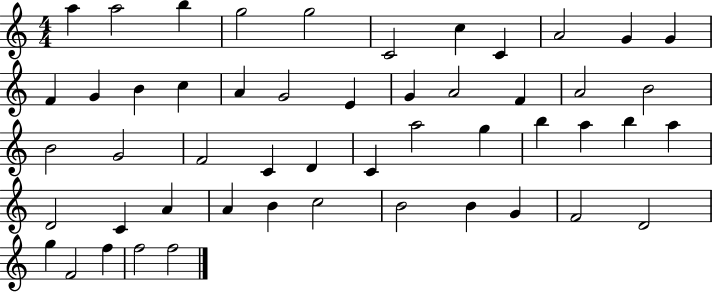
{
  \clef treble
  \numericTimeSignature
  \time 4/4
  \key c \major
  a''4 a''2 b''4 | g''2 g''2 | c'2 c''4 c'4 | a'2 g'4 g'4 | \break f'4 g'4 b'4 c''4 | a'4 g'2 e'4 | g'4 a'2 f'4 | a'2 b'2 | \break b'2 g'2 | f'2 c'4 d'4 | c'4 a''2 g''4 | b''4 a''4 b''4 a''4 | \break d'2 c'4 a'4 | a'4 b'4 c''2 | b'2 b'4 g'4 | f'2 d'2 | \break g''4 f'2 f''4 | f''2 f''2 | \bar "|."
}